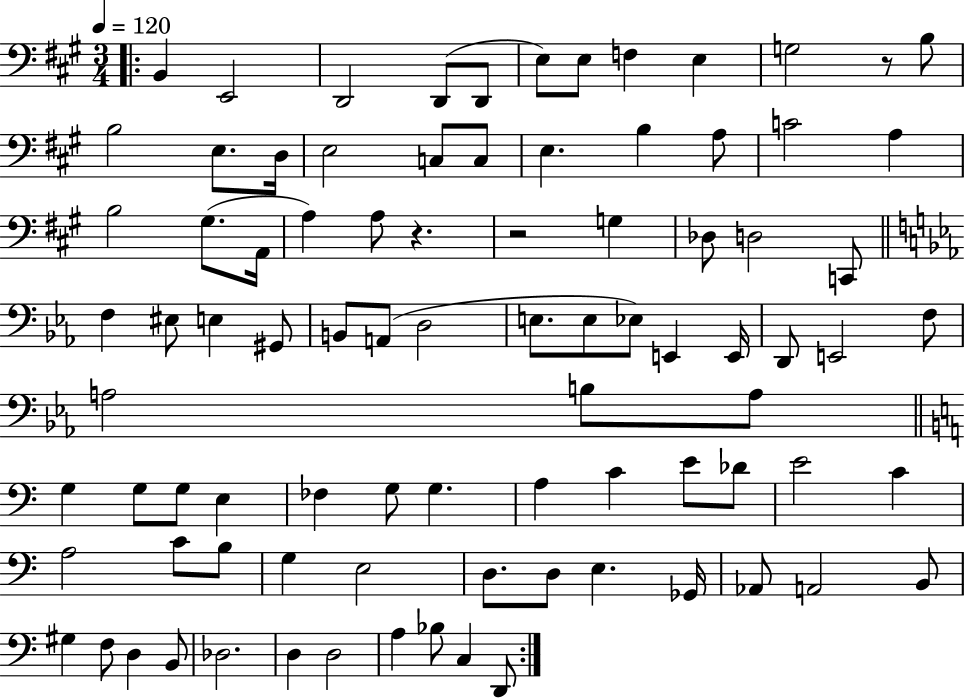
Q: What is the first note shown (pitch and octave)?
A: B2